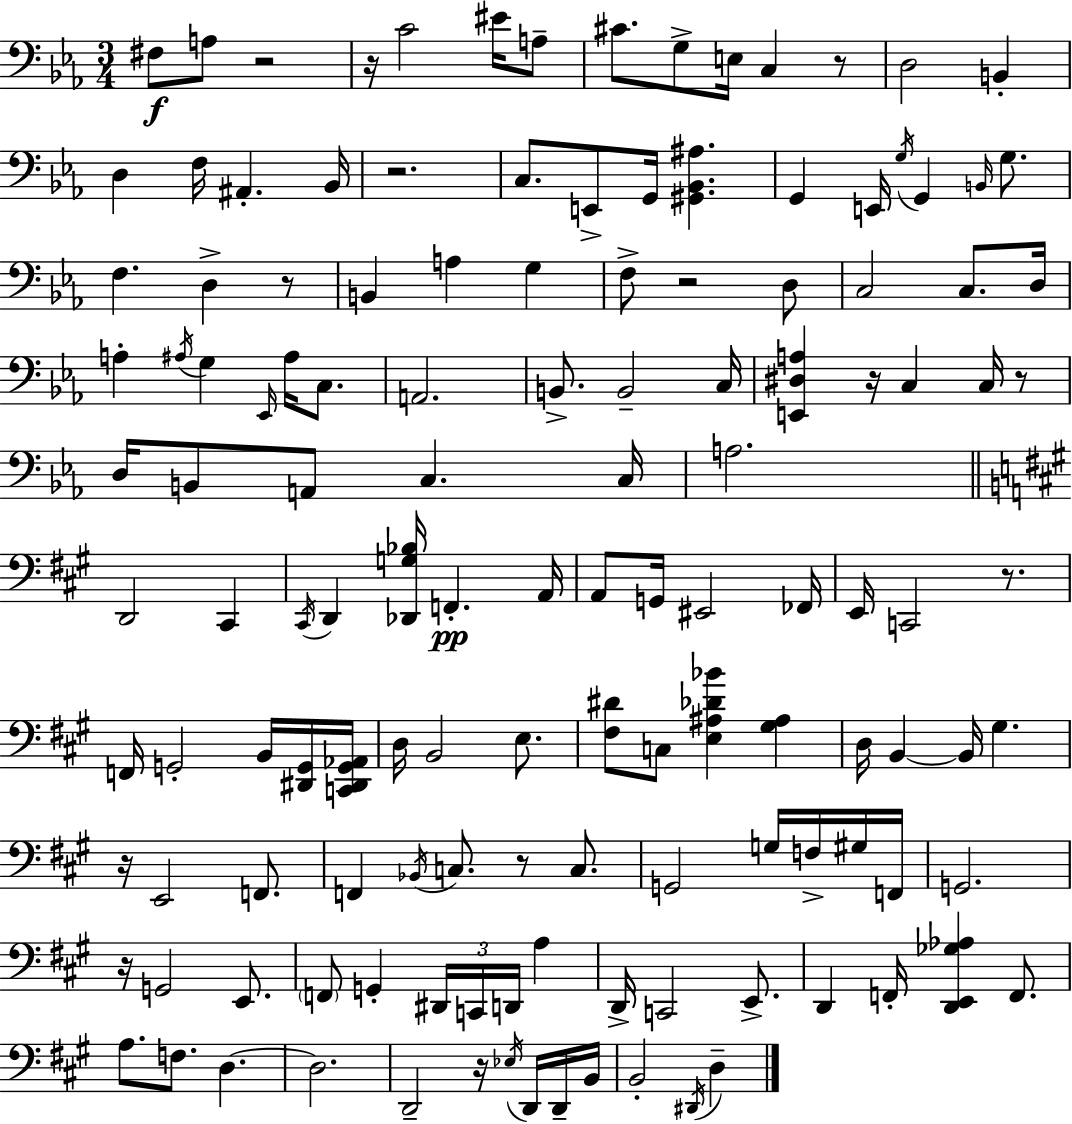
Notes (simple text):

F#3/e A3/e R/h R/s C4/h E#4/s A3/e C#4/e. G3/e E3/s C3/q R/e D3/h B2/q D3/q F3/s A#2/q. Bb2/s R/h. C3/e. E2/e G2/s [G#2,Bb2,A#3]/q. G2/q E2/s {G3/s} G2/q {B2/s} G3/e. F3/q. D3/q R/e B2/q A3/q G3/q F3/e R/h D3/e C3/h C3/e. D3/s A3/q {A#3/s} G3/q {Eb2/s} A#3/s C3/e. A2/h. B2/e. B2/h C3/s [E2,D#3,A3]/q R/s C3/q C3/s R/e D3/s B2/e A2/e C3/q. C3/s A3/h. D2/h C#2/q {C#2/s} D2/q [Db2,G3,Bb3]/s F2/q. A2/s A2/e G2/s E#2/h Fb2/s E2/s C2/h R/e. F2/s G2/h B2/s [D#2,G2]/s [C2,D#2,G2,Ab2]/s D3/s B2/h E3/e. [F#3,D#4]/e C3/e [E3,A#3,Db4,Bb4]/q [G#3,A#3]/q D3/s B2/q B2/s G#3/q. R/s E2/h F2/e. F2/q {Bb2/s} C3/e. R/e C3/e. G2/h G3/s F3/s G#3/s F2/s G2/h. R/s G2/h E2/e. F2/e G2/q 3(D#2/s C2/s D2/s) A3/q D2/s C2/h E2/e. D2/q F2/s [D2,E2,Gb3,Ab3]/q F2/e. A3/e. F3/e. D3/q. D3/h. D2/h R/s {Eb3/s} D2/s D2/s B2/s B2/h {D#2/s} D3/q